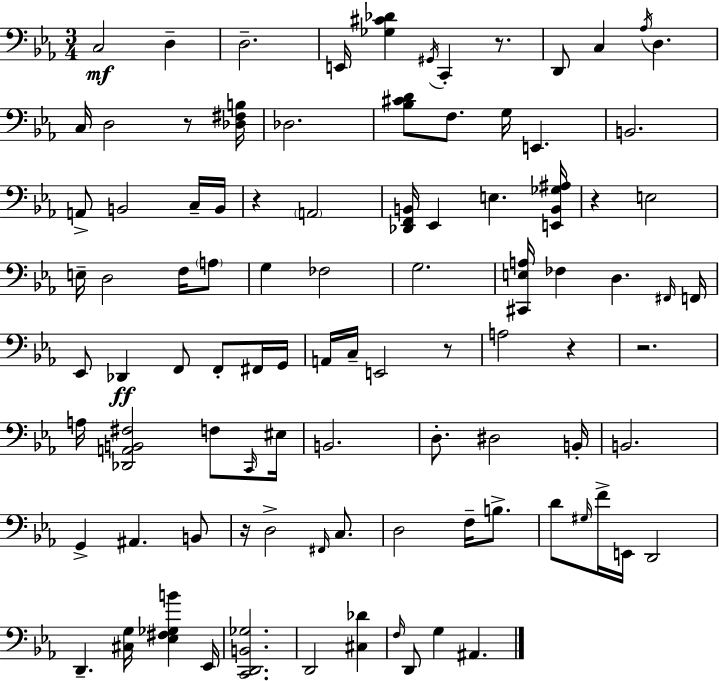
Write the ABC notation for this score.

X:1
T:
M:3/4
L:1/8
K:Eb clef=bass
!mf!C,4 !tenuto!D,2 | !tenuto!D,6 | =E,,/2 [_G,^C_D]2 {/^G,,/2} .=C,,2 z3/2 | D,, C,2 {/A,/2} D,3 |
C,/2 D,4 z [_D,^F,=B,]/2 | _D,6 | [B,^CD] F,3/2 G,/2 =E,,3 | =B,,6 |
!accent!=A,, =B,,4 !tenuto!C,/2 =B,,/2 | z2 =A,,4 | [_D,,F,,=B,,]/2 E,,2 =E,3 [=E,,=B,,_G,^A,]/2 | z2 =E,4 |
!tenuto!=E,/2 D,4 F,/2 =A, | G,2 _F,4 | G,6 | [^C,,=E,=A,]/2 _F,2 D,3 {^F,,/2} =F,,/2 |
E,, !ff!_D,,2 F,, .F,, ^F,,/2 G,,/2 | =A,,/2 !tenuto!C,/2 =E,,4 z | =A,4 z2 | z6 |
=A,/2 [_D,,=A,,=B,,^F,]4 =F, {C,,/2} ^E,/2 | =B,,6 | .D,3/2 ^D,4 .=B,,/2 | =B,,6 |
!accent!G,,2 ^A,,3 =B,, | z/2 !accent!D,4 {^F,,/2} C,3/2 | D,4 !tenuto!F,/2 !accent!=B,3/2 | D {^G,/2} !accent!F/2 =E,,/2 D,,4 |
!tenuto!D,,3 [^C,G,]/2 [E,^F,_G,=B]2 E,,/2 | [C,,D,,=B,,_G,]6 | D,,4 [^C,_D]2 | {F,/2} D,, G,2 ^A,,3 |]